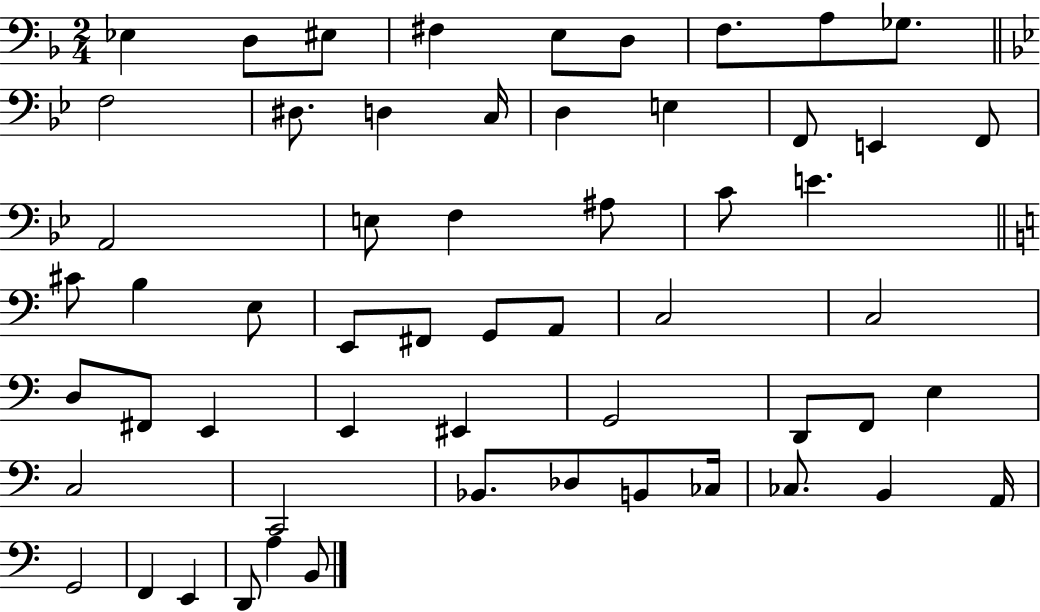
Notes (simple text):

Eb3/q D3/e E#3/e F#3/q E3/e D3/e F3/e. A3/e Gb3/e. F3/h D#3/e. D3/q C3/s D3/q E3/q F2/e E2/q F2/e A2/h E3/e F3/q A#3/e C4/e E4/q. C#4/e B3/q E3/e E2/e F#2/e G2/e A2/e C3/h C3/h D3/e F#2/e E2/q E2/q E#2/q G2/h D2/e F2/e E3/q C3/h C2/h Bb2/e. Db3/e B2/e Cb3/s Cb3/e. B2/q A2/s G2/h F2/q E2/q D2/e A3/q B2/e